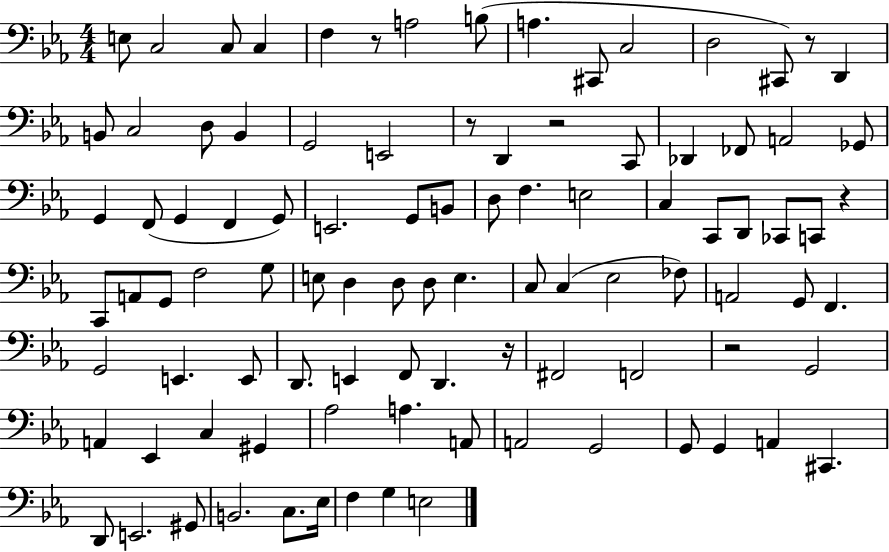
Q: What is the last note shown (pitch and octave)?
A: E3